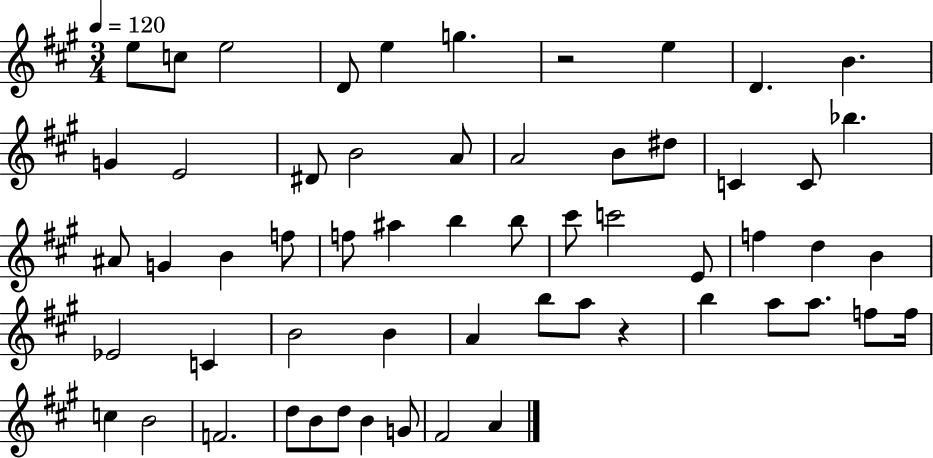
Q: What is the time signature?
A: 3/4